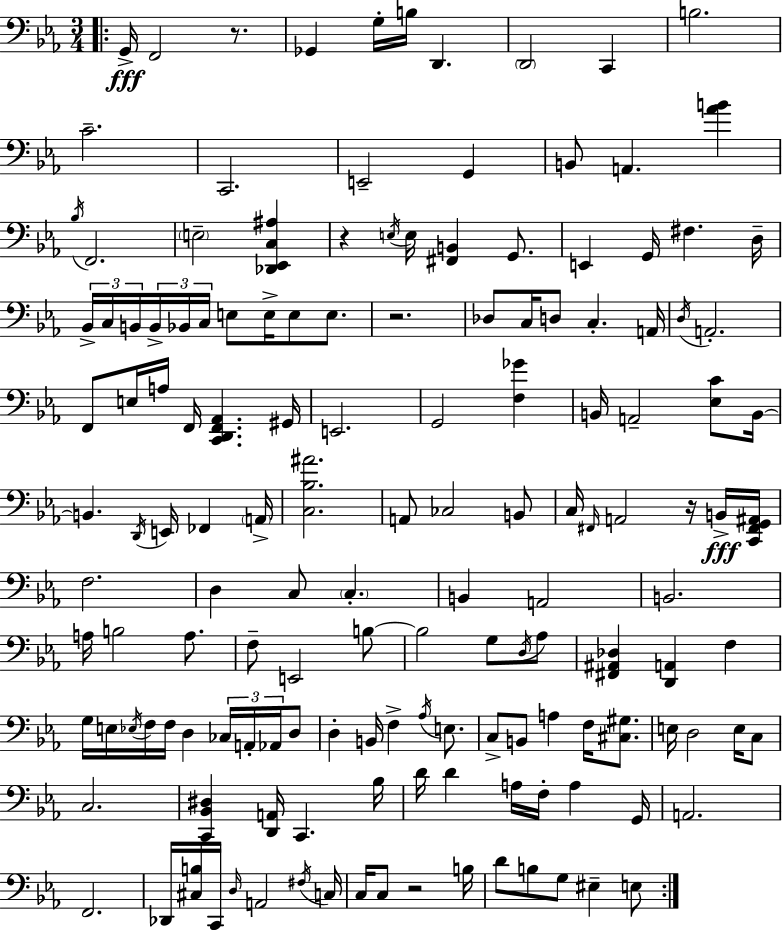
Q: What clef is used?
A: bass